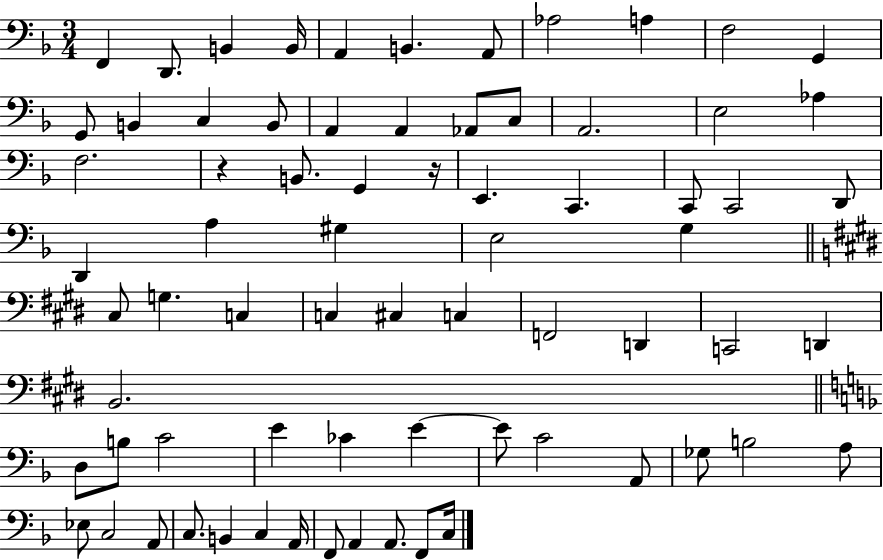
F2/q D2/e. B2/q B2/s A2/q B2/q. A2/e Ab3/h A3/q F3/h G2/q G2/e B2/q C3/q B2/e A2/q A2/q Ab2/e C3/e A2/h. E3/h Ab3/q F3/h. R/q B2/e. G2/q R/s E2/q. C2/q. C2/e C2/h D2/e D2/q A3/q G#3/q E3/h G3/q C#3/e G3/q. C3/q C3/q C#3/q C3/q F2/h D2/q C2/h D2/q B2/h. D3/e B3/e C4/h E4/q Cb4/q E4/q E4/e C4/h A2/e Gb3/e B3/h A3/e Eb3/e C3/h A2/e C3/e. B2/q C3/q A2/s F2/e A2/q A2/e. F2/e C3/s